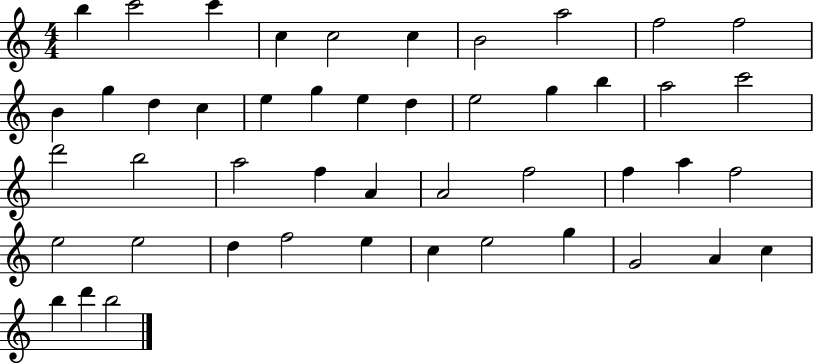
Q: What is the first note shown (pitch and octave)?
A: B5